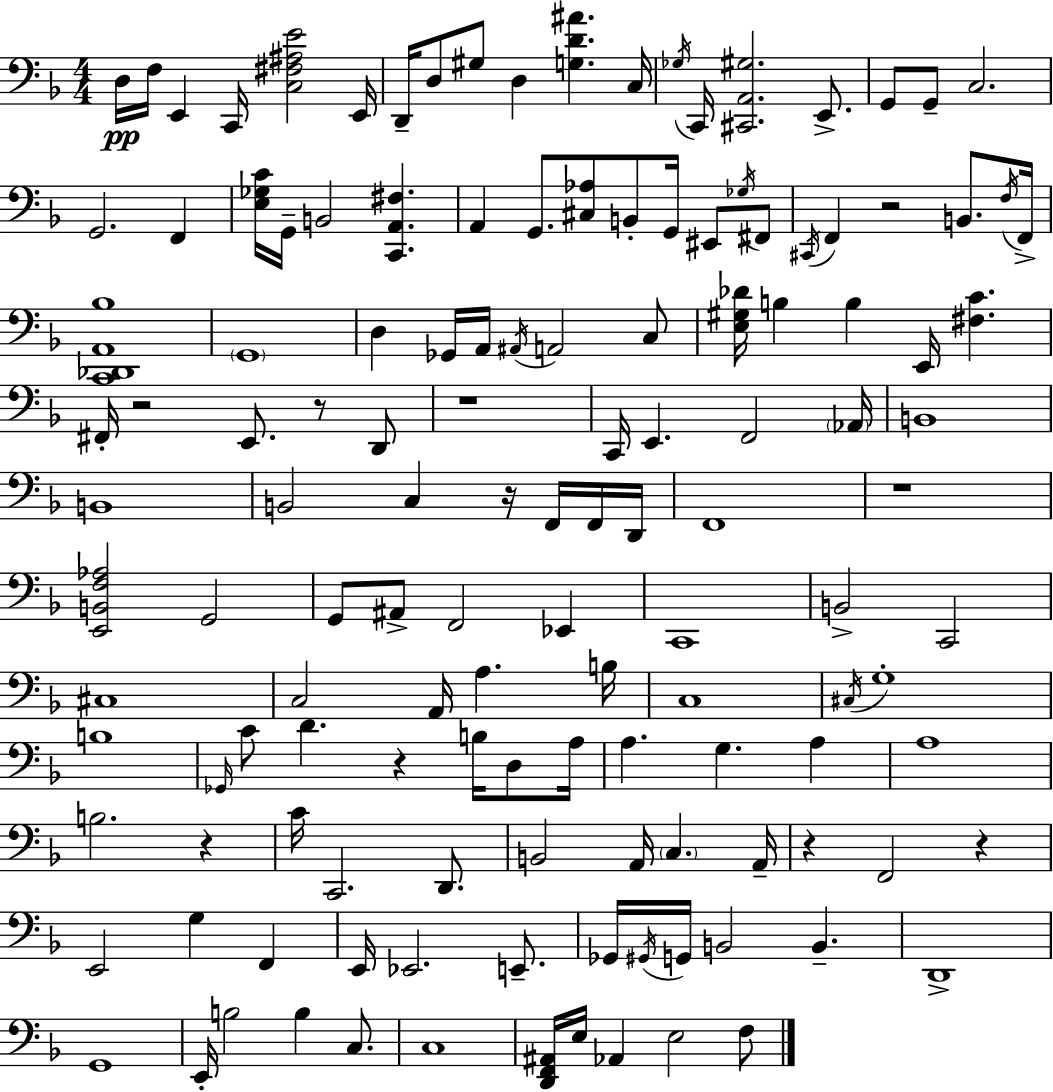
D3/s F3/s E2/q C2/s [C3,F#3,A#3,E4]/h E2/s D2/s D3/e G#3/e D3/q [G3,D4,A#4]/q. C3/s {Gb3/s} C2/s [C#2,A2,G#3]/h. E2/e. G2/e G2/e C3/h. G2/h. F2/q [E3,Gb3,C4]/s G2/s B2/h [C2,A2,F#3]/q. A2/q G2/e. [C#3,Ab3]/e B2/e G2/s E#2/e {Gb3/s} F#2/e {C#2/s} F2/q R/h B2/e. {F3/s} F2/s [C2,Db2,A2,Bb3]/w G2/w D3/q Gb2/s A2/s {A#2/s} A2/h C3/e [E3,G#3,Db4]/s B3/q B3/q E2/s [F#3,C4]/q. F#2/s R/h E2/e. R/e D2/e R/w C2/s E2/q. F2/h Ab2/s B2/w B2/w B2/h C3/q R/s F2/s F2/s D2/s F2/w R/w [E2,B2,F3,Ab3]/h G2/h G2/e A#2/e F2/h Eb2/q C2/w B2/h C2/h C#3/w C3/h A2/s A3/q. B3/s C3/w {C#3/s} G3/w B3/w {Gb2/s} C4/e D4/q. R/q B3/s D3/e A3/s A3/q. G3/q. A3/q A3/w B3/h. R/q C4/s C2/h. D2/e. B2/h A2/s C3/q. A2/s R/q F2/h R/q E2/h G3/q F2/q E2/s Eb2/h. E2/e. Gb2/s {G#2/s} G2/s B2/h B2/q. D2/w G2/w E2/s B3/h B3/q C3/e. C3/w [D2,F2,A#2]/s E3/s Ab2/q E3/h F3/e